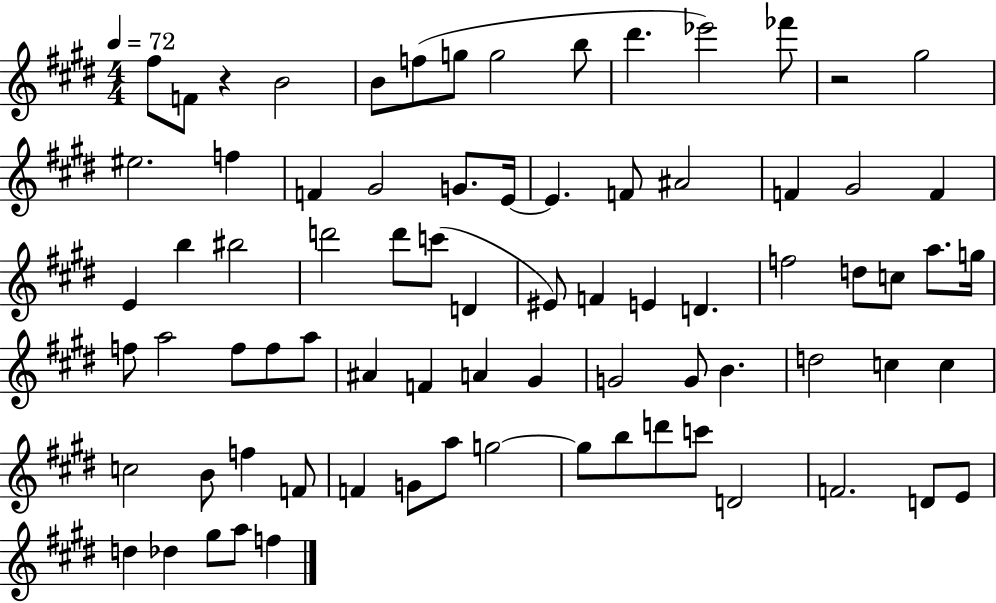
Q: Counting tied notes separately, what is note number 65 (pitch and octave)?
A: B5